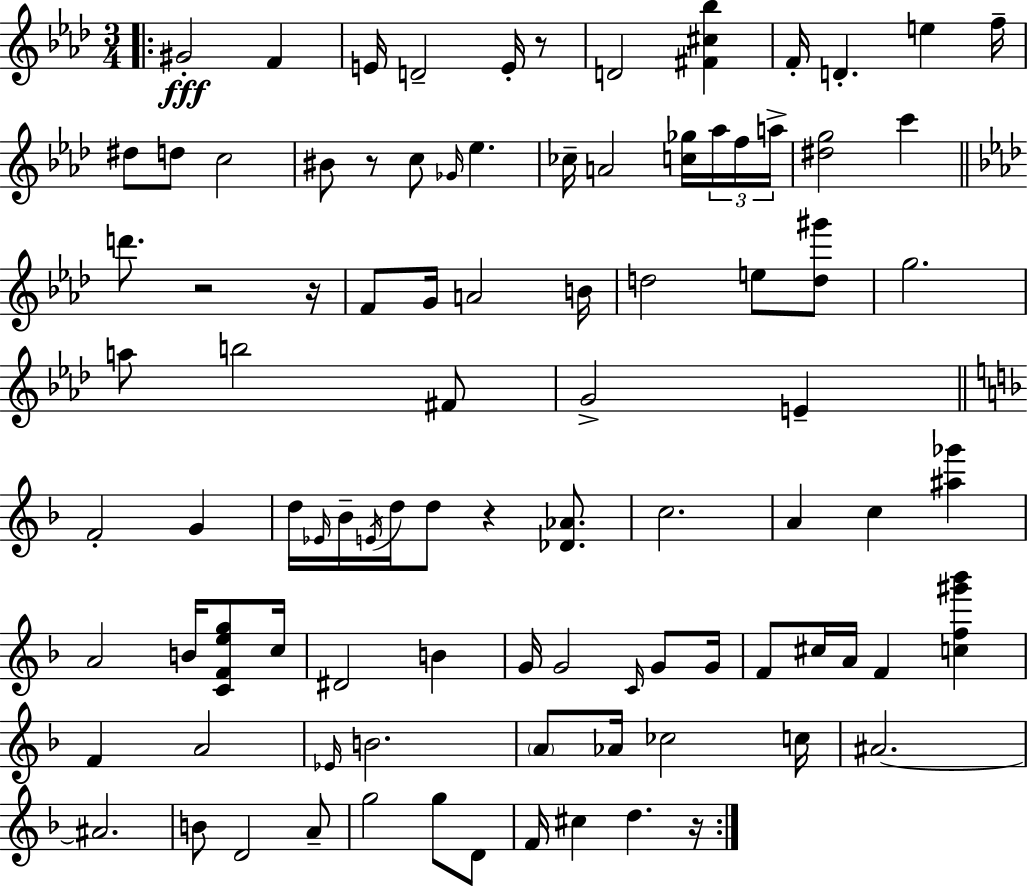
{
  \clef treble
  \numericTimeSignature
  \time 3/4
  \key aes \major
  \repeat volta 2 { \bar ".|:" gis'2-.\fff f'4 | e'16 d'2-- e'16-. r8 | d'2 <fis' cis'' bes''>4 | f'16-. d'4.-. e''4 f''16-- | \break dis''8 d''8 c''2 | bis'8 r8 c''8 \grace { ges'16 } ees''4. | ces''16-- a'2 <c'' ges''>16 \tuplet 3/2 { aes''16 f''16 a''16-> } | <dis'' g''>2 c'''4 | \break \bar "||" \break \key aes \major d'''8. r2 r16 | f'8 g'16 a'2 b'16 | d''2 e''8 <d'' gis'''>8 | g''2. | \break a''8 b''2 fis'8 | g'2-> e'4-- | \bar "||" \break \key f \major f'2-. g'4 | d''16 \grace { ees'16 } bes'16-- \acciaccatura { e'16 } d''16 d''8 r4 <des' aes'>8. | c''2. | a'4 c''4 <ais'' ges'''>4 | \break a'2 b'16 <c' f' e'' g''>8 c''16 | dis'2 b'4 | g'16 g'2 \grace { c'16 } g'8 g'16 | f'8 cis''16 a'16 f'4 <c'' f'' gis''' bes'''>4 | \break f'4 a'2 | \grace { ees'16 } b'2. | \parenthesize a'8 aes'16 ces''2 c''16 | ais'2.~ | \break ais'2. | b'8 d'2 a'8-- | g''2 g''8 d'8 | f'16 cis''4 d''4. r16 | \break }
}